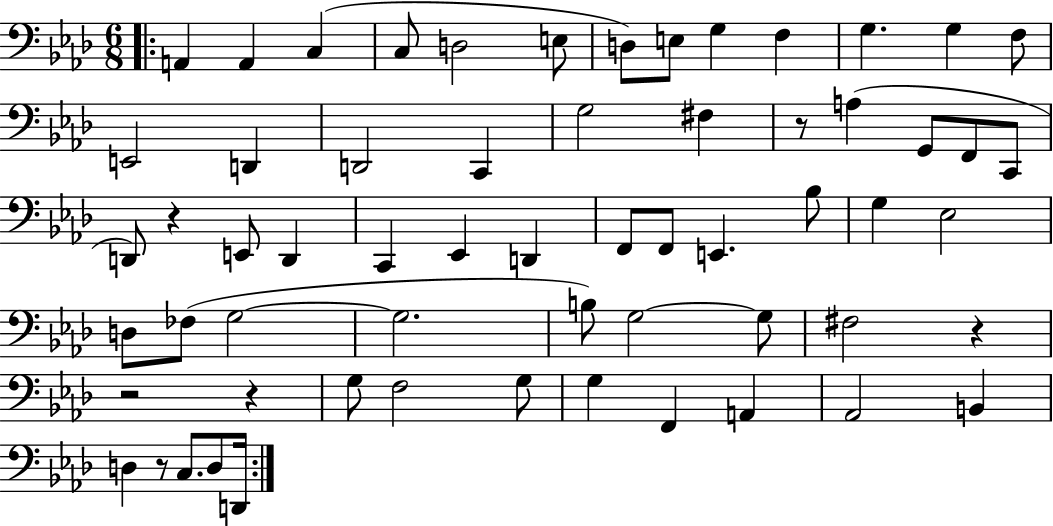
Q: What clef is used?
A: bass